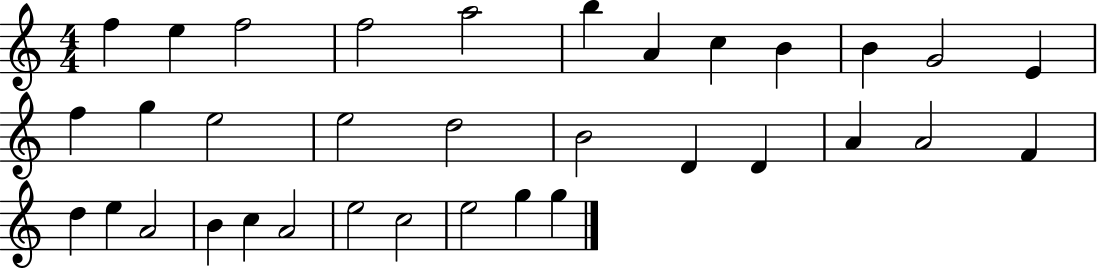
X:1
T:
M:4/4
L:1/8
K:C
f2 e2 f4 | f4 a4 | b2 A2 c2 B2 | B2 G4 E2 |
f2 g2 e4 | e4 d4 | B4 D2 D2 | A2 A4 F2 |
d2 e2 A4 | B2 c2 A4 | e4 c4 | e4 g2 g2 |]